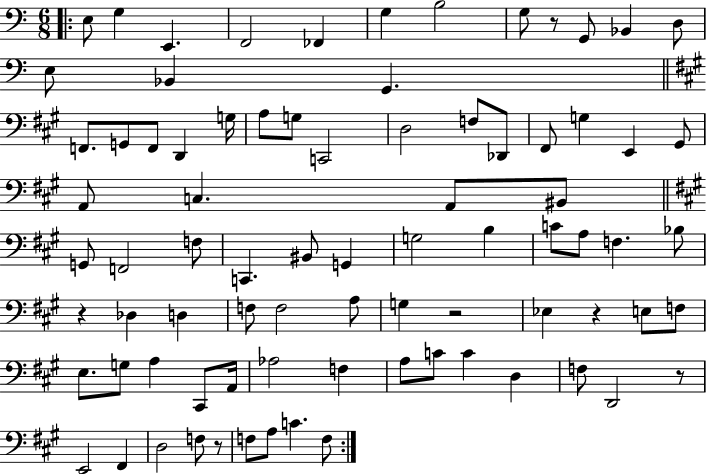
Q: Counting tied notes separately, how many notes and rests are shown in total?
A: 81